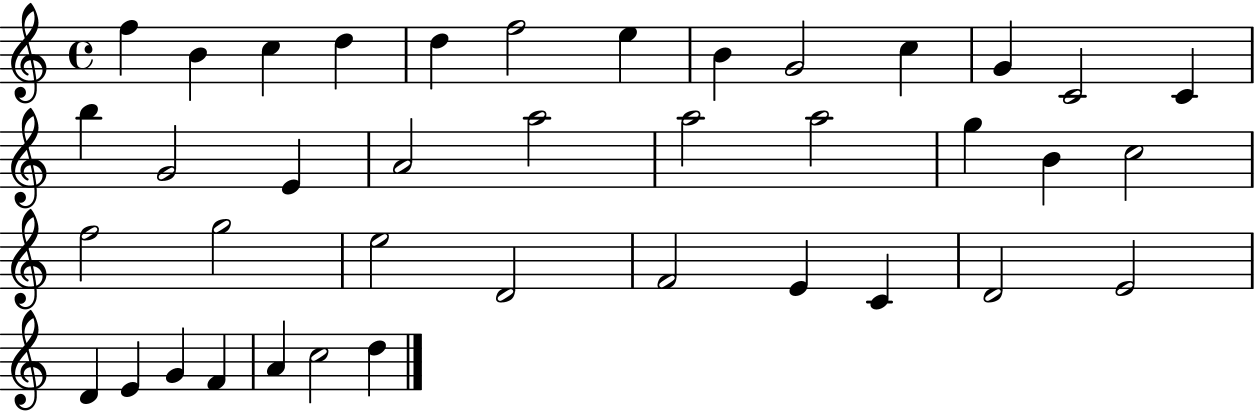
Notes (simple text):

F5/q B4/q C5/q D5/q D5/q F5/h E5/q B4/q G4/h C5/q G4/q C4/h C4/q B5/q G4/h E4/q A4/h A5/h A5/h A5/h G5/q B4/q C5/h F5/h G5/h E5/h D4/h F4/h E4/q C4/q D4/h E4/h D4/q E4/q G4/q F4/q A4/q C5/h D5/q